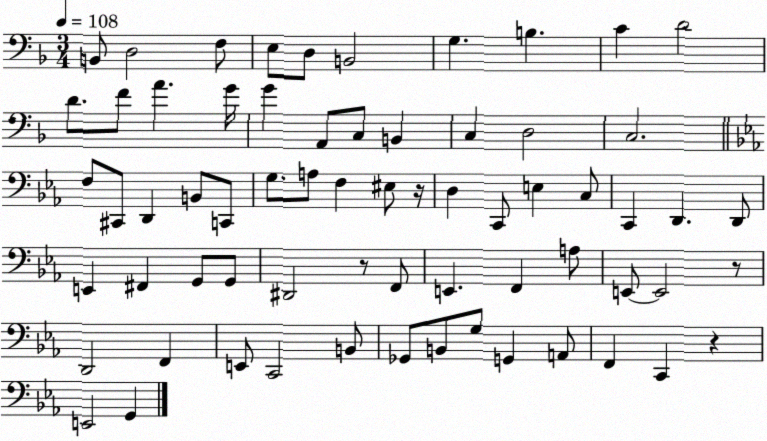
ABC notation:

X:1
T:
M:3/4
L:1/8
Q:1/4=108
K:F clef=bass
=B,, D,4 F, | E, D, =B,,4 | G,3 =B,3 | C2 D4 |
D3/2 F A3 G/2 | G2 A,, C, =B,,2 | C,2 D,4 | C,6 ||
K:Eb clef=bass
F, ^C,, D,,2 =B,, =C,, | G,3/2 =A, F,2 ^E, z/2 | D,2 C,, =E,2 C, | C,,2 D,,3 D,, |
=E,,2 ^F,,2 G,, G,, | ^D,,4 z F,, | =E,,3 F,,2 =A, | =E,,- =E,,4 z |
D,,4 F,,2 | =E,, C,,4 =B,, | _G,, =B,, =G, =G,,2 =A,, | F,,2 C,,2 z2 |
=E,,4 G,,2 |]